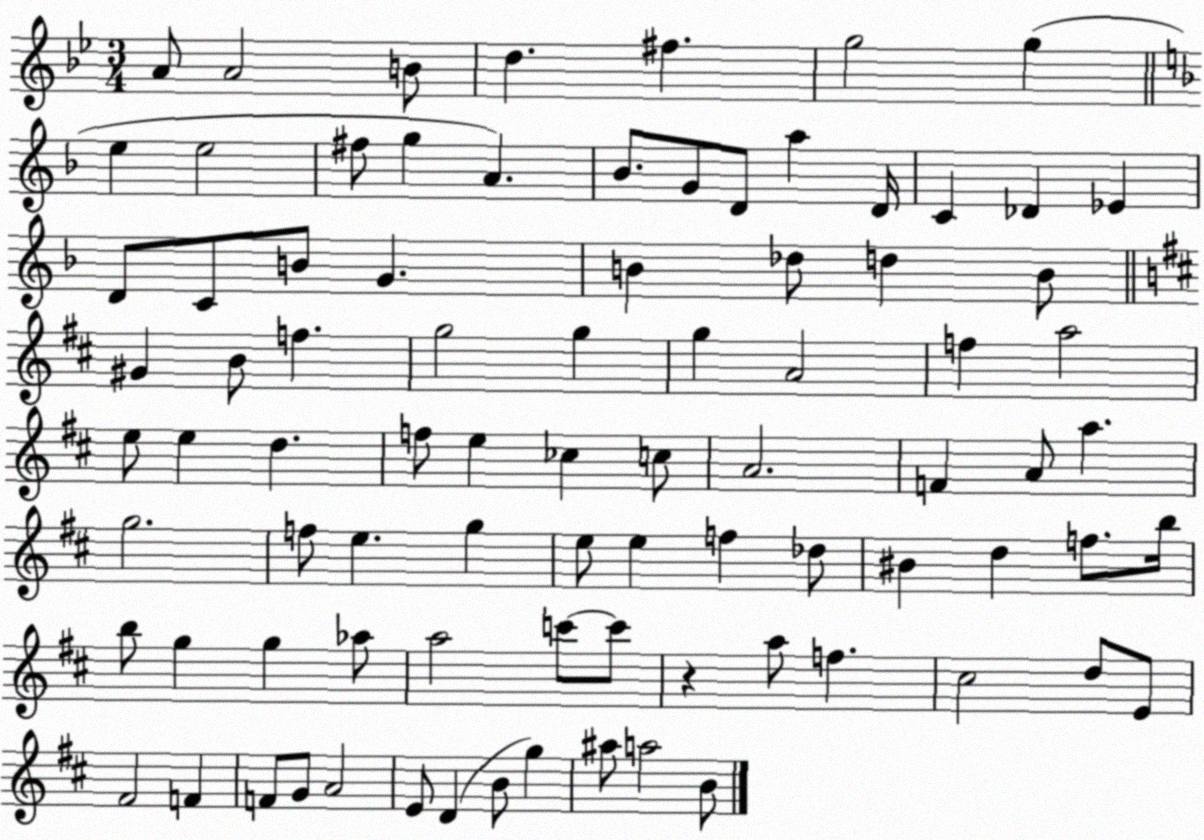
X:1
T:
M:3/4
L:1/8
K:Bb
A A4 =B | d3 ^f3 | g4 (g2 ||
K:Dm
e2 e4 | ^f g2 A3) | B3/2 G D a2 D/2 | C2 _D2 _E2 |
D C =B G3 | =B2 _d =d2 =B ||
K:D
^G2 B =f3 | g4 g2 | g2 A4 | =f2 a4 |
e e2 d3 | =f e2 _c2 =c | A6 | =F2 A a3 |
g6 | =f e3 g2 | e e2 =f2 _d | ^B2 d2 =f3/2 =b/2 |
b g2 g2 _a | a4 =c'- =c' | z2 a =f3 | c4 d E |
F4 =F2 | =F G A4 | E (D2 B g2) | ^a =a4 B |]